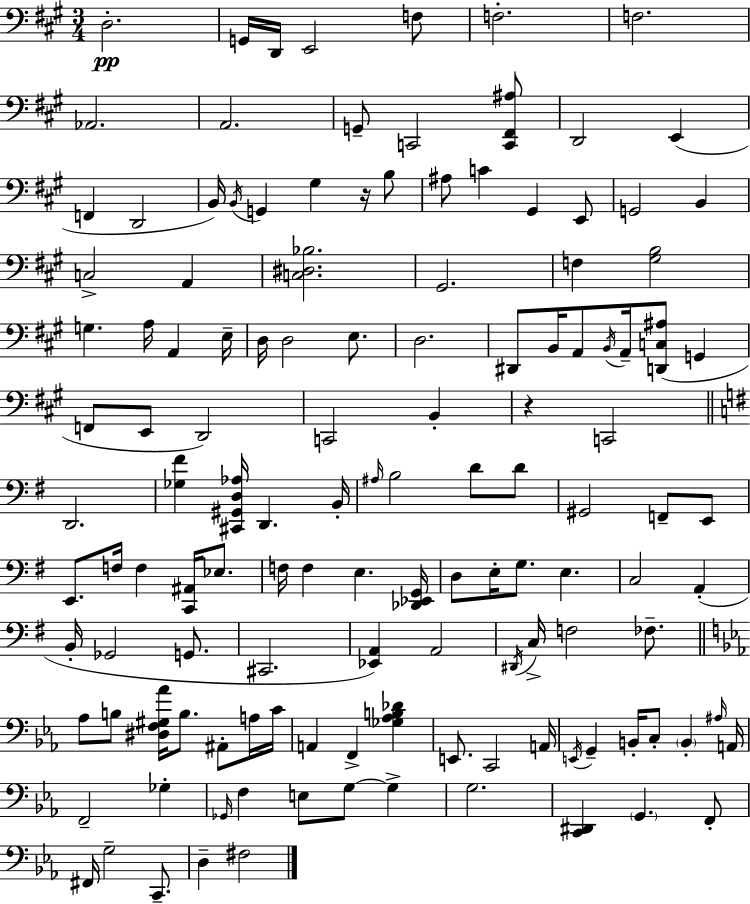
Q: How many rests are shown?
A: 2